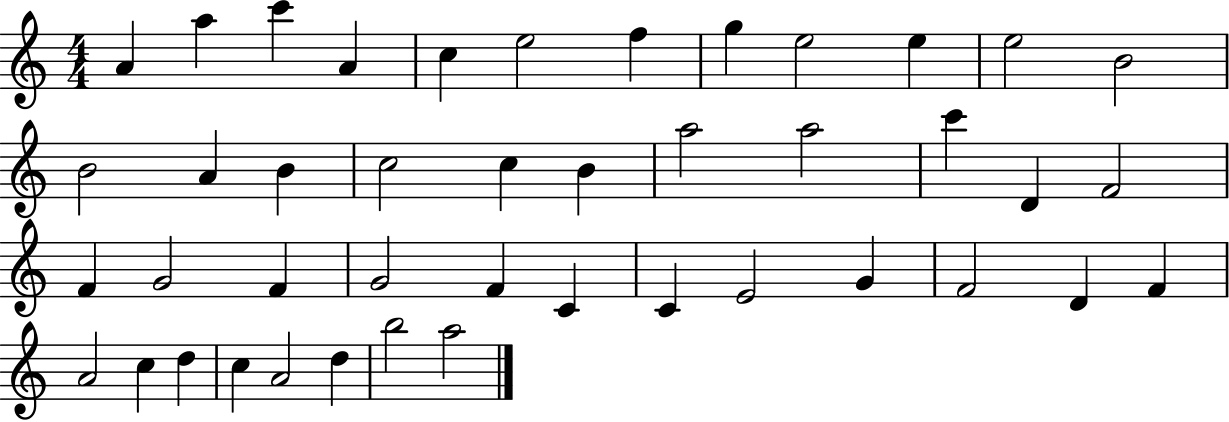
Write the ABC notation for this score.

X:1
T:
M:4/4
L:1/8
K:C
A2 a2 c'2 A2 | c2 e4 f2 | g2 e4 e2 | e4 B4 |
B4 A2 B2 | c4 c2 B2 | a4 a4 | c'2 D2 F4 |
F2 G4 F2 | G4 F2 C2 | C2 E4 G2 | F4 D2 F2 |
A4 c2 d2 | c2 A4 d2 | b4 a4 |]